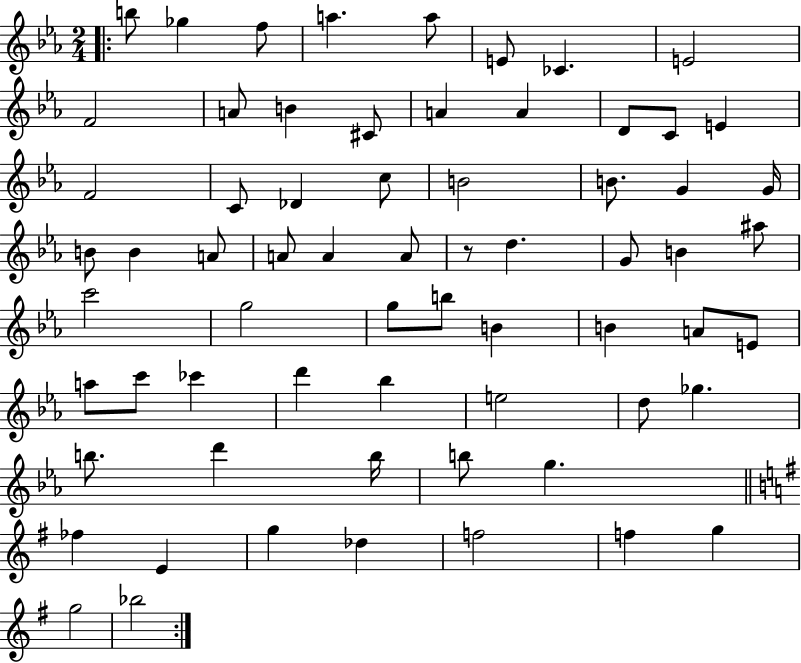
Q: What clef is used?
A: treble